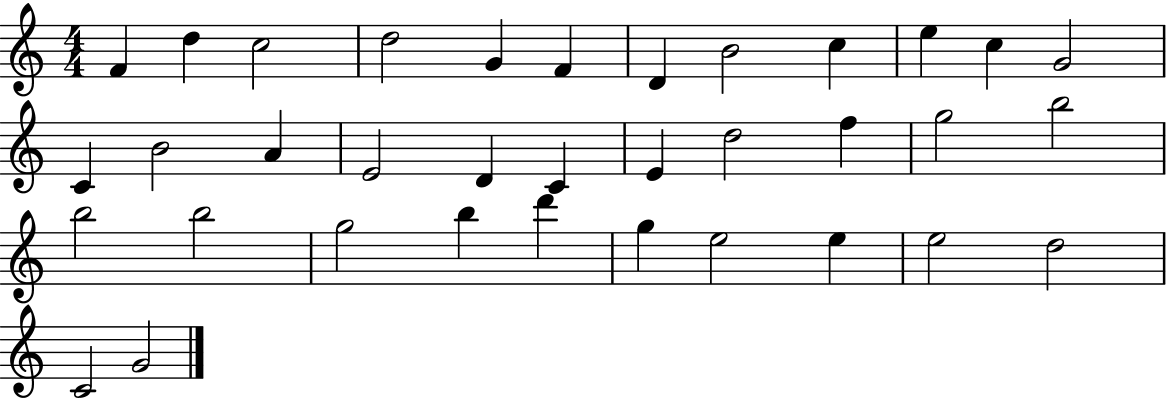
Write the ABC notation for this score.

X:1
T:
M:4/4
L:1/8
K:C
F2 d2 c4 | d4 G2 F2 | D2 B4 c2 | e2 c2 G4 |
C2 B4 A2 | E4 D2 C2 | E2 d4 f2 | g4 b4 |
b4 b4 | g4 b2 d'2 | g2 e4 e2 | e4 d4 |
C4 G4 |]